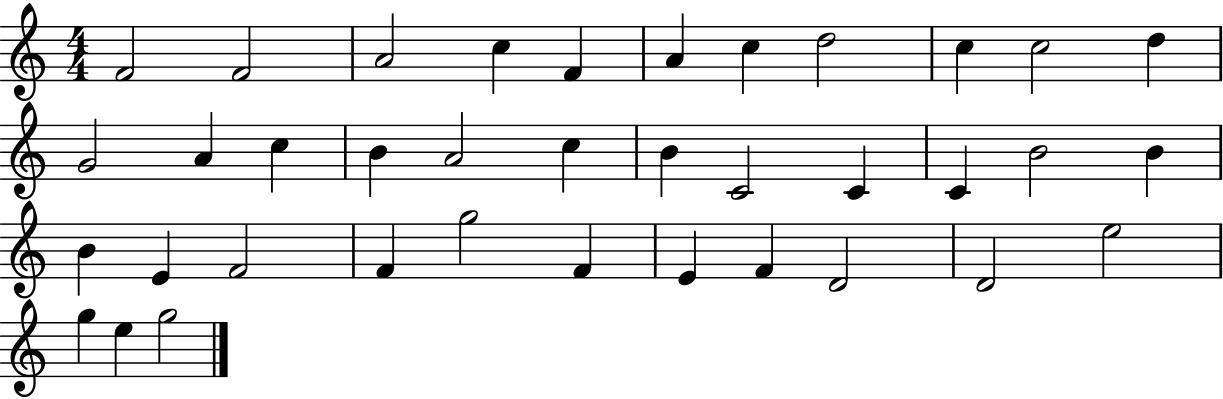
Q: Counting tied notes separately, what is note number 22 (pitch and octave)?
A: B4